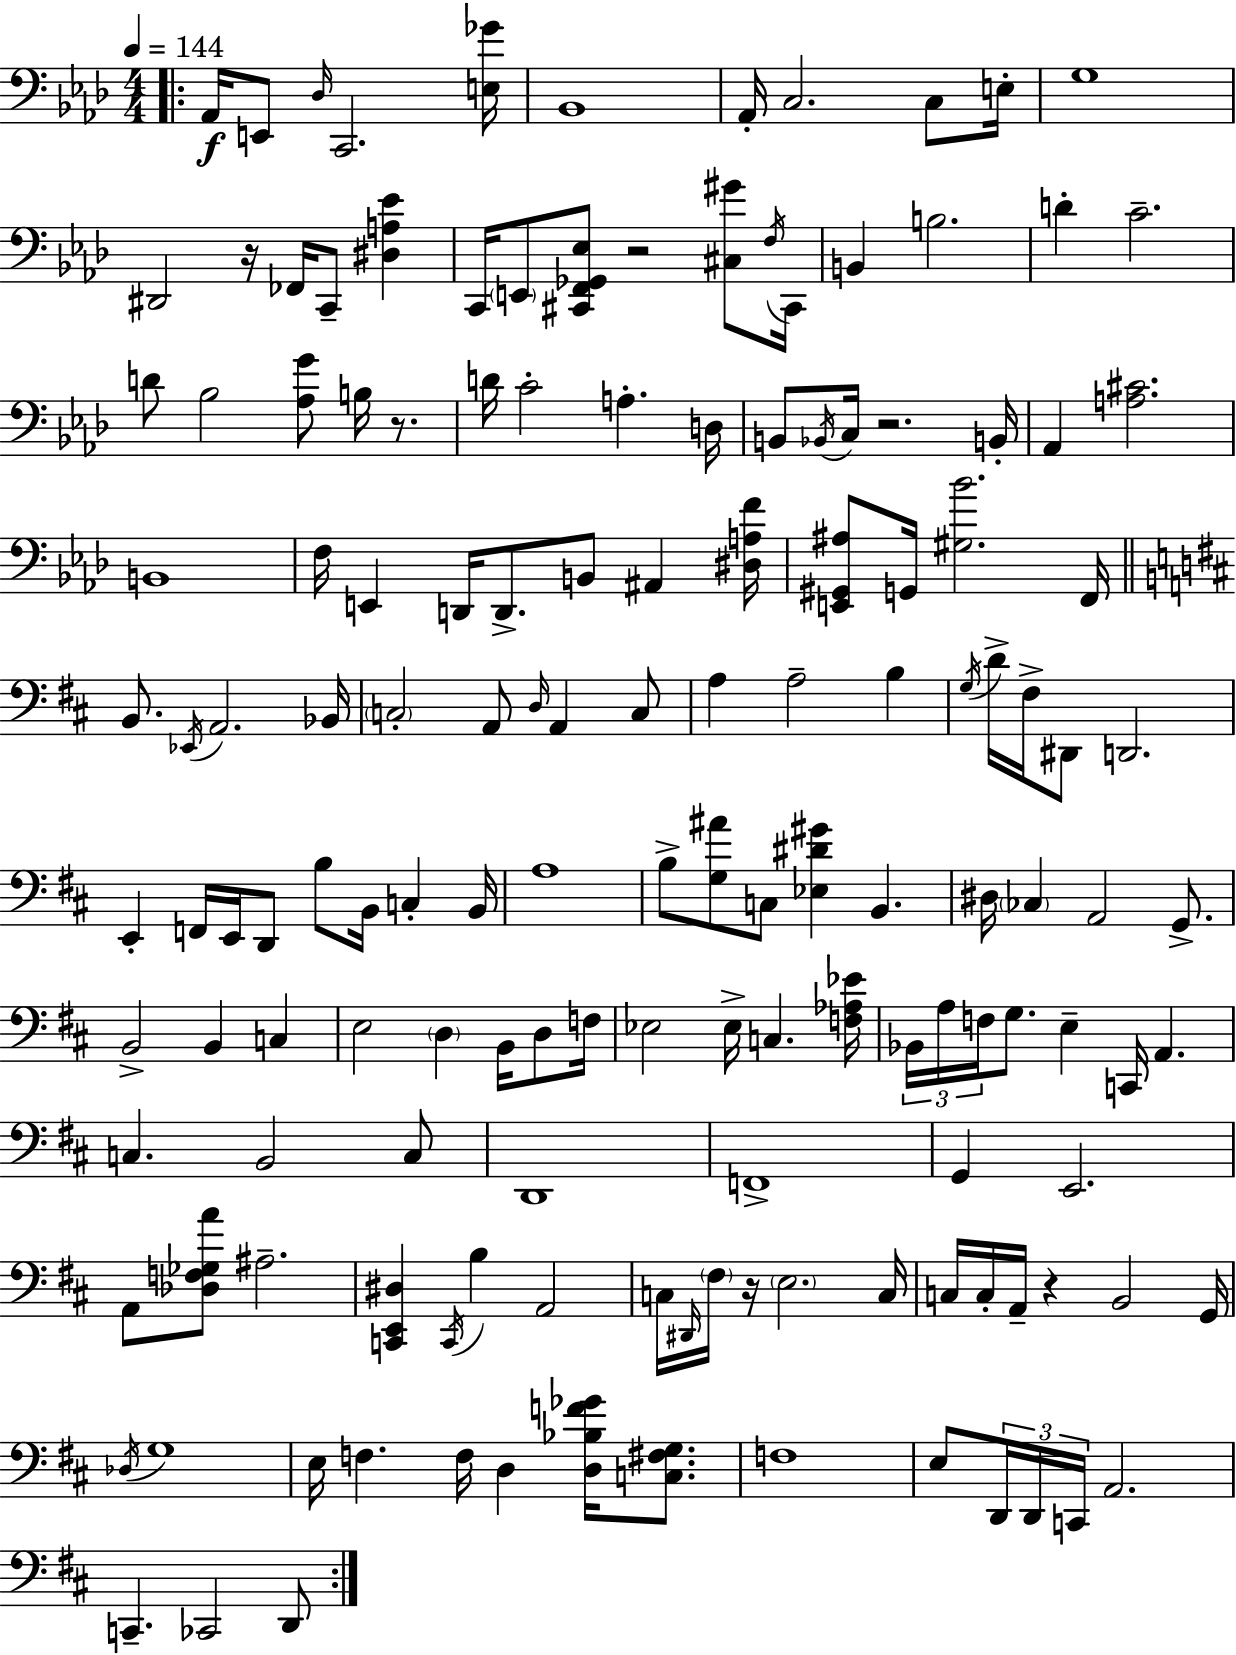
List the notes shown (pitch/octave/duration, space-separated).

Ab2/s E2/e {Db3/s} C2/h. [E3,Gb4]/s Bb2/w Ab2/s C3/h. C3/e E3/s G3/w D#2/h R/s Fb2/s C2/e [D#3,A3,Eb4]/q C2/s E2/e [C#2,F2,Gb2,Eb3]/e R/h [C#3,G#4]/e {F3/s} C#2/s B2/q B3/h. D4/q C4/h. D4/e Bb3/h [Ab3,G4]/e B3/s R/e. D4/s C4/h A3/q. D3/s B2/e {Bb2/s} C3/s R/h. B2/s Ab2/q [A3,C#4]/h. B2/w F3/s E2/q D2/s D2/e. B2/e A#2/q [D#3,A3,F4]/s [E2,G#2,A#3]/e G2/s [G#3,Bb4]/h. F2/s B2/e. {Eb2/s} A2/h. Bb2/s C3/h A2/e {D3/s} A2/q C3/e A3/q A3/h B3/q {G3/s} D4/s F#3/s D#2/e D2/h. E2/q F2/s E2/s D2/e B3/e B2/s C3/q B2/s A3/w B3/e [G3,A#4]/e C3/e [Eb3,D#4,G#4]/q B2/q. D#3/s Cb3/q A2/h G2/e. B2/h B2/q C3/q E3/h D3/q B2/s D3/e F3/s Eb3/h Eb3/s C3/q. [F3,Ab3,Eb4]/s 3(Bb2/s A3/s F3/s) G3/e. E3/q C2/s A2/q. C3/q. B2/h C3/e D2/w F2/w G2/q E2/h. A2/e [Db3,F3,Gb3,A4]/e A#3/h. [C2,E2,D#3]/q {C2/s} B3/q A2/h C3/s {D#2/s} F#3/s R/s E3/h. C3/s C3/s C3/s A2/s R/q B2/h G2/s {Db3/s} G3/w E3/s F3/q. F3/s D3/q [D3,Bb3,F4,Gb4]/s [C3,F#3,G3]/e. F3/w E3/e 3(D2/s D2/s C2/s) A2/h. C2/q. Cb2/h D2/e